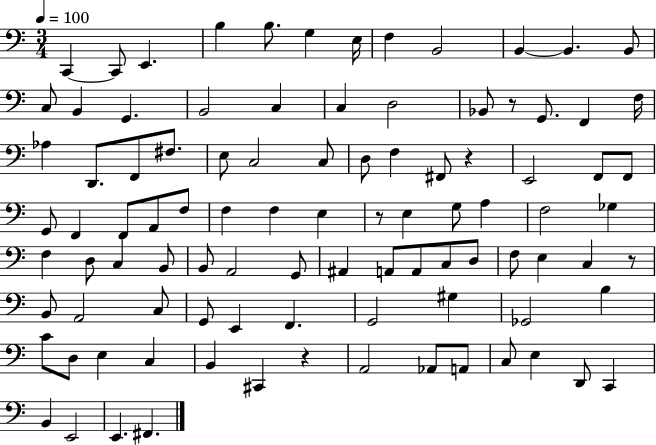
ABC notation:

X:1
T:
M:3/4
L:1/8
Q:1/4=100
K:C clef=bass
C,,2- C,, E,,3 | B,2 B,3/2 G,2 E,/2 | F,2 B,,4 | B,,2- B,,3 B,, |
C, B,,2 G,,3 | B,,4 C,2 | C,2 D,4 | _B,, z G,,3/2 F,,2 F,/2 |
_A,2 D,,3/2 F,, ^F,3/2 | E, C,4 C, | D, F,2 ^F,, z2 | E,,4 F,, F,, |
G,, F,,2 F,, A,, F, | F,2 F,2 E,2 | z E,2 G, A,2 | F,4 _G,2 |
F,2 D, C,2 B,, | B,, A,,4 G,, | ^A,,2 =A,, =A,, C, D, | F, E,2 C,2 z |
B,, A,,4 C, | G,, E,,2 F,,3 | G,,4 ^G,2 | _G,,4 B,2 |
C D, E,2 C,2 | B,,2 ^C,,2 z2 | A,,4 _A,, =A,, | C, E,2 D,, C,,2 |
B,,2 E,,4 | E,,3 ^F,,3 |]